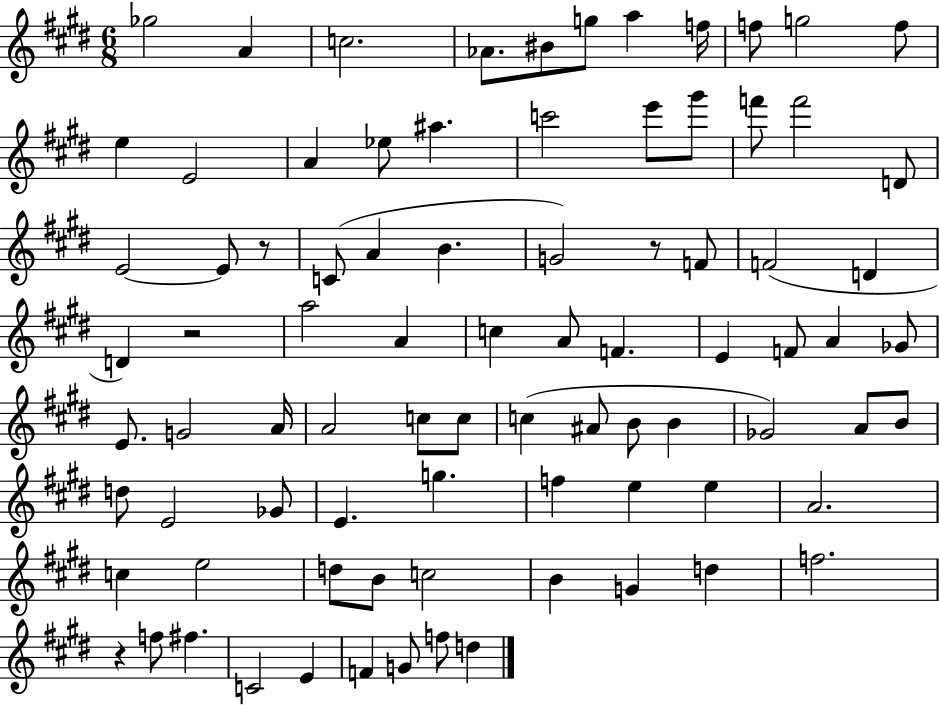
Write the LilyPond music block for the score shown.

{
  \clef treble
  \numericTimeSignature
  \time 6/8
  \key e \major
  ges''2 a'4 | c''2. | aes'8. bis'8 g''8 a''4 f''16 | f''8 g''2 f''8 | \break e''4 e'2 | a'4 ees''8 ais''4. | c'''2 e'''8 gis'''8 | f'''8 f'''2 d'8 | \break e'2~ e'8 r8 | c'8( a'4 b'4. | g'2) r8 f'8 | f'2( d'4 | \break d'4) r2 | a''2 a'4 | c''4 a'8 f'4. | e'4 f'8 a'4 ges'8 | \break e'8. g'2 a'16 | a'2 c''8 c''8 | c''4( ais'8 b'8 b'4 | ges'2) a'8 b'8 | \break d''8 e'2 ges'8 | e'4. g''4. | f''4 e''4 e''4 | a'2. | \break c''4 e''2 | d''8 b'8 c''2 | b'4 g'4 d''4 | f''2. | \break r4 f''8 fis''4. | c'2 e'4 | f'4 g'8 f''8 d''4 | \bar "|."
}